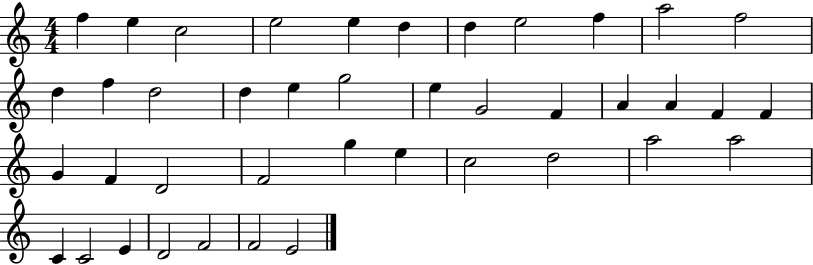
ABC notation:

X:1
T:
M:4/4
L:1/8
K:C
f2 e2 c4 | e4 e2 d2 | d2 e4 f2 | a4 f4 |
d2 f2 d4 | d2 e2 g4 | e2 G4 F2 | A2 A2 F2 F2 |
G2 F2 D4 | F4 g2 e2 | c4 d4 | a4 a4 |
C2 C4 E2 | D4 F4 | F4 E4 |]